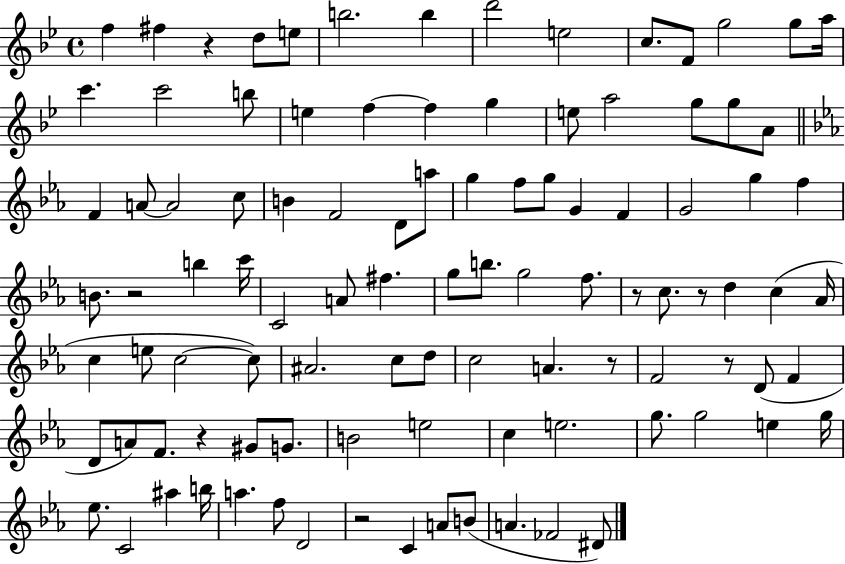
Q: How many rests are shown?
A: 8